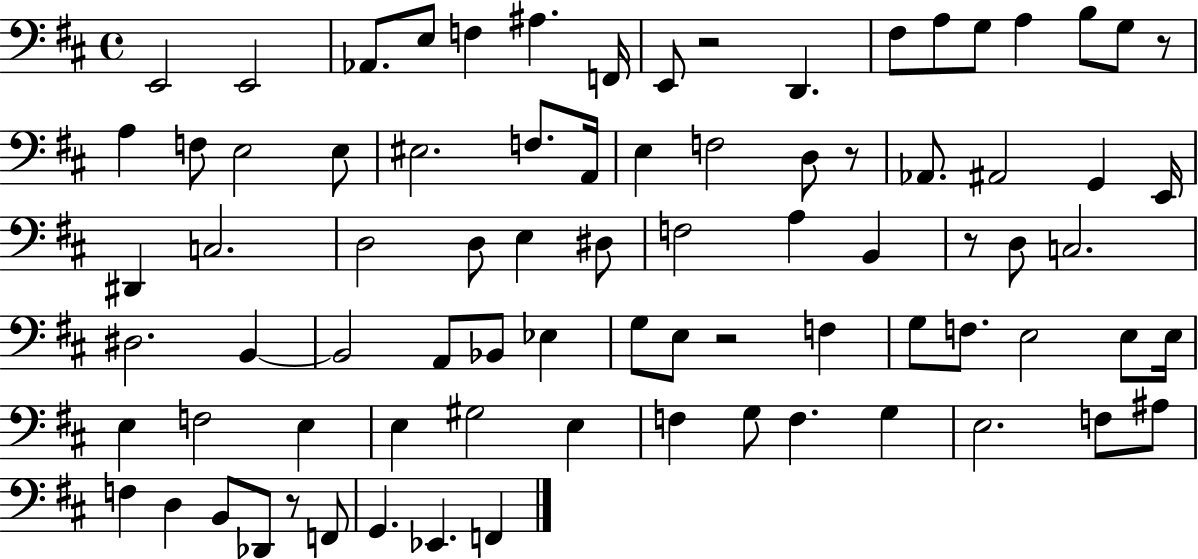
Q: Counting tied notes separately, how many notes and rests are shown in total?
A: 81